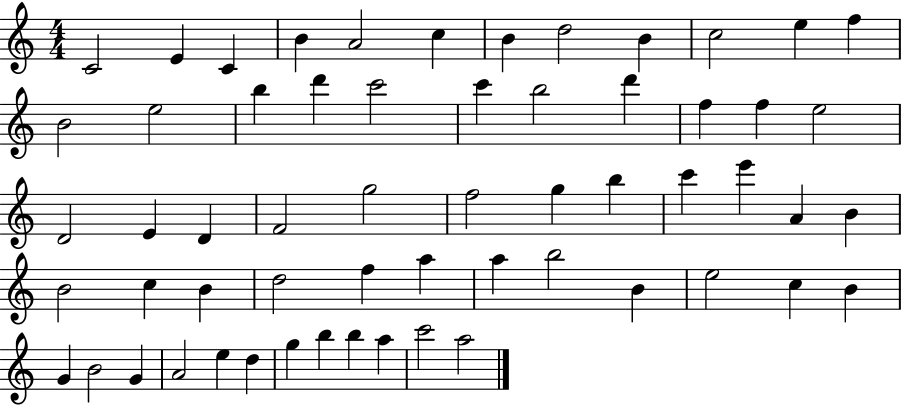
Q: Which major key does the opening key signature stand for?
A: C major